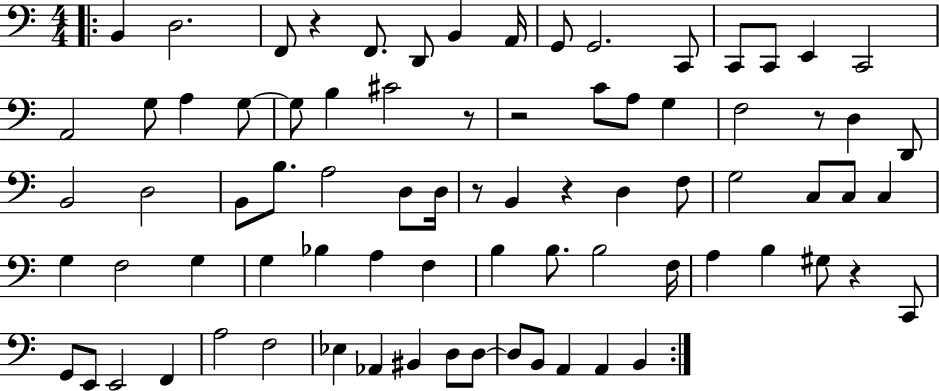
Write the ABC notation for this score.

X:1
T:
M:4/4
L:1/8
K:C clef=bass
|: B,,2 D,6 | F,, z2 F,,3/2 D,, B,,2 A,,/2 | G,, G,,6 C,, | C,, C,, E,,2 C,,4 |
A,,4 G, A,2 G,- | G, B,2 ^C4 z | z4 C A, G,2 | F,4 z D,2 D,, |
B,,4 D,4 | B,, B,3/2 A,4 D, D,/2 | z B,,2 z2 D,2 F, | G,4 C, C, C,2 |
G,2 F,4 G,2 | G,2 _B,2 A,2 F,2 | B,2 B,3/2 B,4 F,/2 | A,2 B,2 ^G, z2 C,, |
G,, E,, E,,4 F,,2 | A,4 F,4 | _E,2 _A,,2 ^B,,2 D, D,- | D, B,, A,,2 A,,2 B,,2 :|